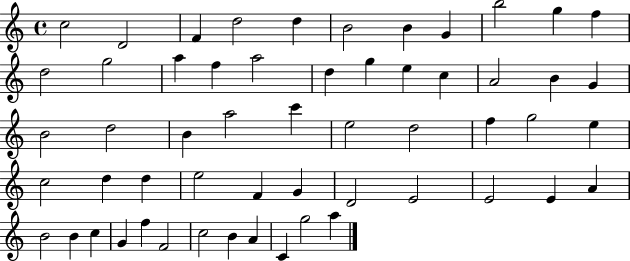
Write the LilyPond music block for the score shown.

{
  \clef treble
  \time 4/4
  \defaultTimeSignature
  \key c \major
  c''2 d'2 | f'4 d''2 d''4 | b'2 b'4 g'4 | b''2 g''4 f''4 | \break d''2 g''2 | a''4 f''4 a''2 | d''4 g''4 e''4 c''4 | a'2 b'4 g'4 | \break b'2 d''2 | b'4 a''2 c'''4 | e''2 d''2 | f''4 g''2 e''4 | \break c''2 d''4 d''4 | e''2 f'4 g'4 | d'2 e'2 | e'2 e'4 a'4 | \break b'2 b'4 c''4 | g'4 f''4 f'2 | c''2 b'4 a'4 | c'4 g''2 a''4 | \break \bar "|."
}